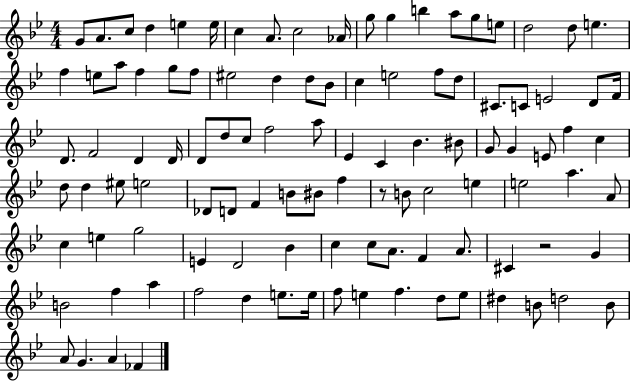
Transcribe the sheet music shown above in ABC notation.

X:1
T:
M:4/4
L:1/8
K:Bb
G A3/2 c d2 =e2 =e/2 | c2 A3/2 c4 _A/2 | g g2 =b2 a g =e | d4 d =e3 |
f2 =e a f2 g f | ^e4 d2 d B | c2 =e4 f d | ^C3/2 =C =E4 D F/2 |
D3/2 F4 D2 D/2 | D d c f4 a | E2 C2 B3 ^B | G G2 =E f2 c2 |
d d2 ^e =e4 | _D =D F2 =B ^B f2 | z =B c4 =e2 | =e4 a3 A |
c2 =e2 g4 | =E2 D4 B2 | c2 c A3/2 F2 A3/2 | ^C2 z4 G2 |
=B4 f2 a2 | f4 d2 =e3/2 =e/2 | f =e2 f3 d =e | ^d2 =B =d4 =B |
A G3 A2 _F2 |]